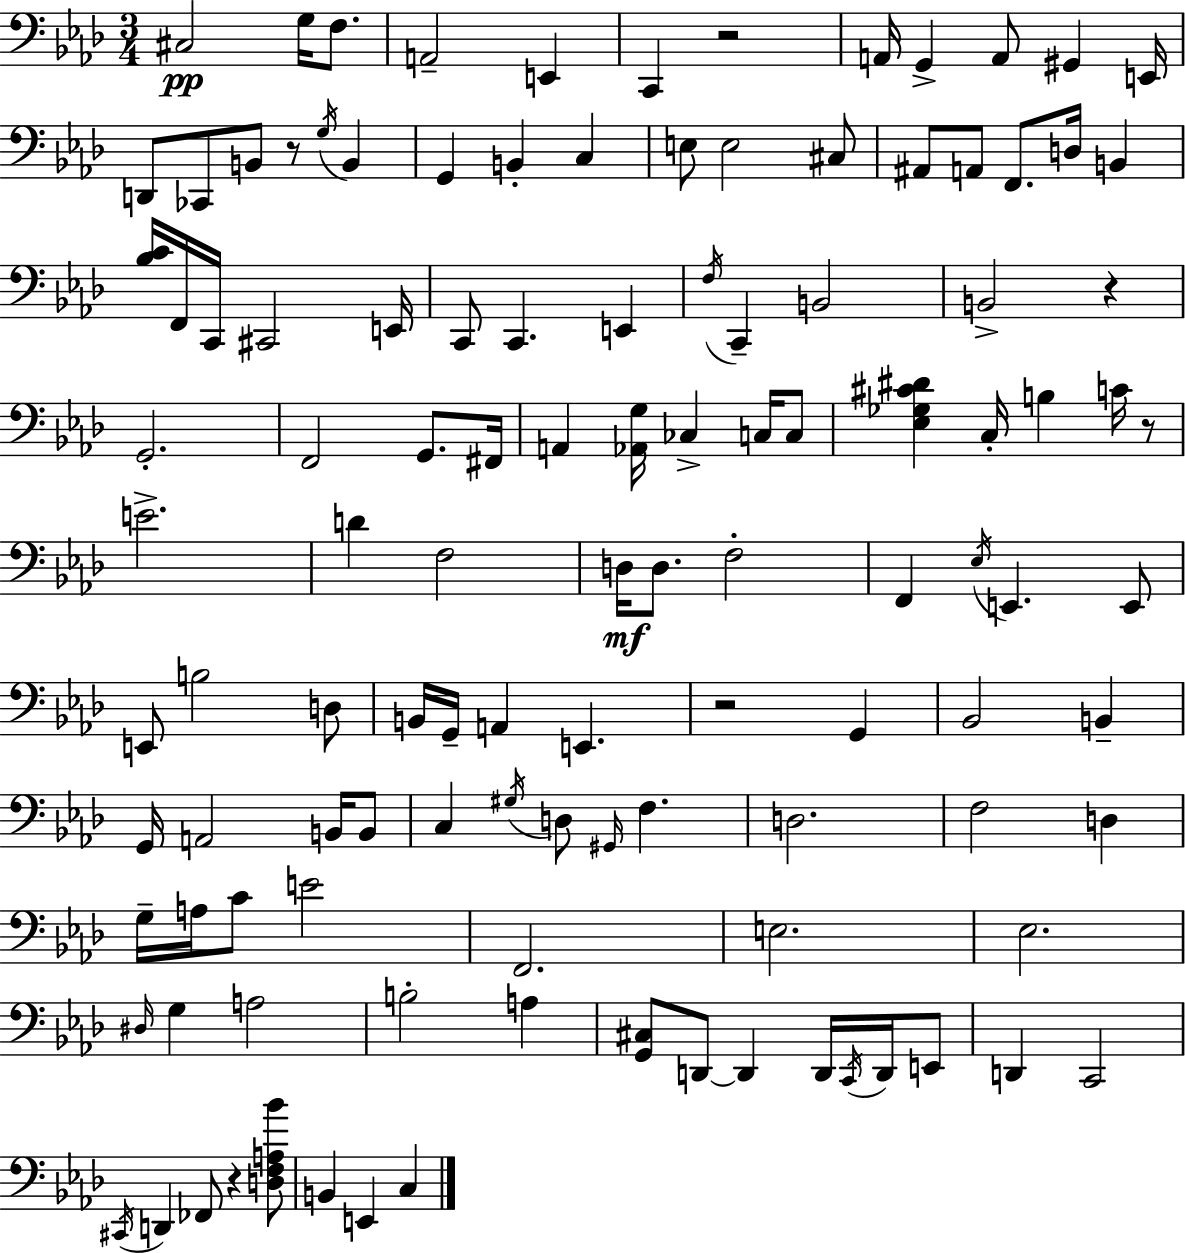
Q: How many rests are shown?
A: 6